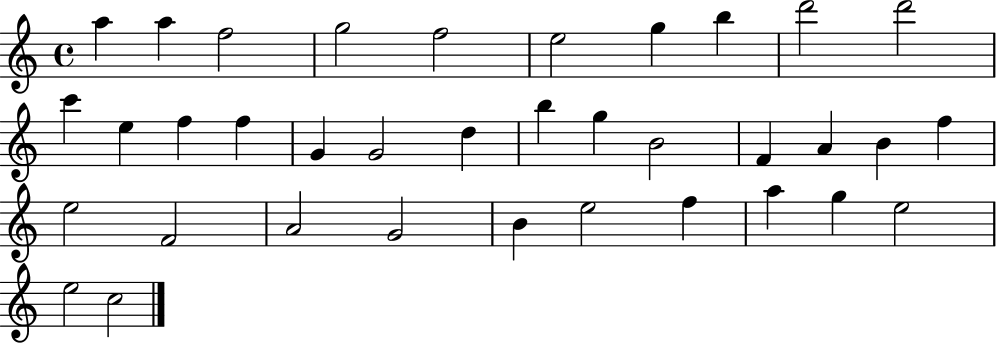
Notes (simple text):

A5/q A5/q F5/h G5/h F5/h E5/h G5/q B5/q D6/h D6/h C6/q E5/q F5/q F5/q G4/q G4/h D5/q B5/q G5/q B4/h F4/q A4/q B4/q F5/q E5/h F4/h A4/h G4/h B4/q E5/h F5/q A5/q G5/q E5/h E5/h C5/h